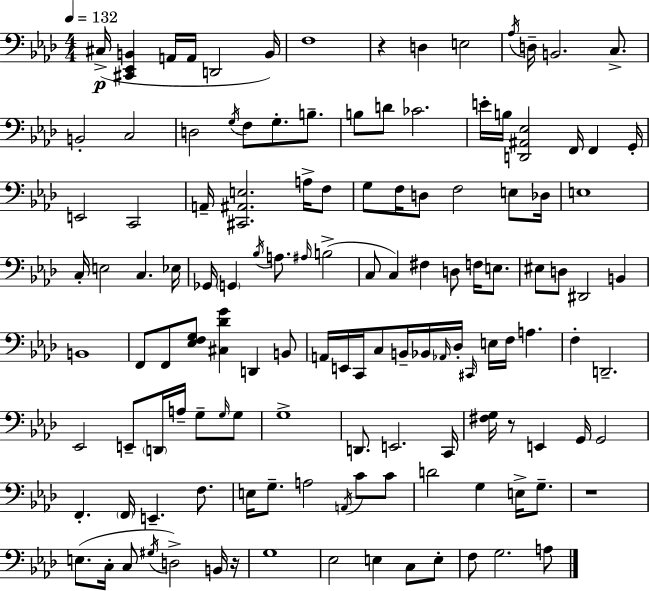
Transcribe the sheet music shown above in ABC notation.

X:1
T:
M:4/4
L:1/8
Q:1/4=132
K:Fm clef=bass
(!p!!accent!^C,/2 [^C,,E,,=B,,]2 =A,,/2 =A,,/2 =D,,4 =B,,/2) | F,8 | z2 =D,2 =E,4 | {/A,/2} !tenuto!=D,/2 =B,,6 !accent!C,3/2 |
.=B,,4 C,4 | =D,4 {/G,/2} F, .G,3/2 !tenuto!=B,3/2 | =B, =D _C6 | .=E/2 =B,/2 [=D,,^A,,_E,]4 F,,/2 F,,2 .G,,/2 |
=E,,4 C,,4 | !tenuto!=A,,/2 [^C,,^A,,=E,]6 !accent!=A,/2 F, | G, F,/2 =D, F,4 =E, _D,/2 | =E,8 |
.C,/2 =E,4 C,3 _E,/2 | _G,,/2 =G,,2 {/B,/2} =A,3/2 {^A,/2} (!accent!=B,4 | C, C,2) ^F,2 =D, =F,/2 =E,3/2 | ^E, =D, ^D,,4 =B,,2 |
=B,,8 | F,, F,, [E,F,G,] [^C,DG]2 =D,,2 =B,, | =A,,/2 =E,,/2 C,,/2 C, !tenuto!=B,,/2 _B,,/2 {_A,,/2} .D,/2 {^C,,/2} =E,/2 F,/2 =A,3 | .F,2 !tenuto!=D,,6 |
E,,4 !tenuto!=E,, =D,,/2 !tenuto!=A,/2 !tenuto!G, {G,/2} G, | !accent!G,8 | =D,,3/2 =E,,6 C,,/2 | [^F,G,]/2 z =E,,2 G,,/2 G,,4 |
.F,,3 F,,/2 !tenuto!=E,,3 F,3/2 | =E,/2 !tenuto!G,3/2 =A,4 {/=A,,/2} C C | =D4 G,2 !accent!=E,/2 !tenuto!G,3/2 | z8 |
(=E,3/2 .C,/2 C, {/^G,/2} !accent!=D,4) =B,,/2 z/2 | G,8 | E,4 =E,2 C, .=E, | F, G,6 =A, |]